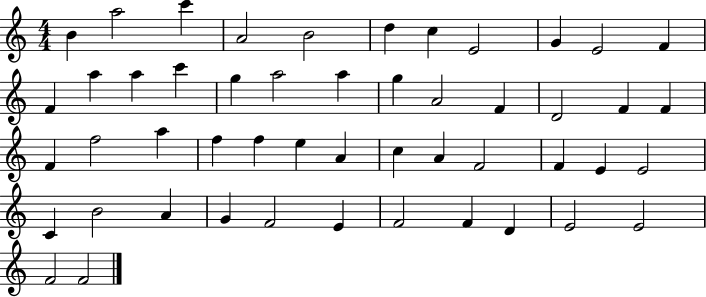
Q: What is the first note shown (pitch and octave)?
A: B4